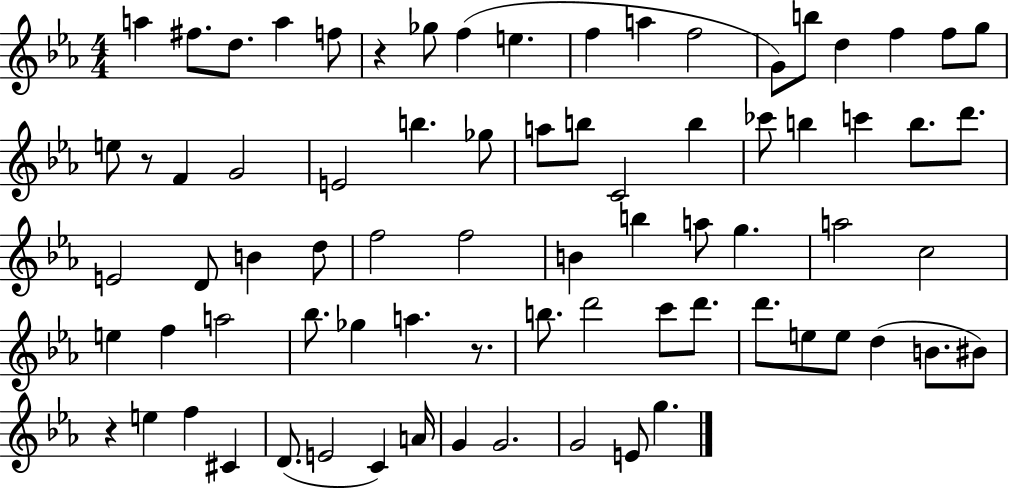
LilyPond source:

{
  \clef treble
  \numericTimeSignature
  \time 4/4
  \key ees \major
  a''4 fis''8. d''8. a''4 f''8 | r4 ges''8 f''4( e''4. | f''4 a''4 f''2 | g'8) b''8 d''4 f''4 f''8 g''8 | \break e''8 r8 f'4 g'2 | e'2 b''4. ges''8 | a''8 b''8 c'2 b''4 | ces'''8 b''4 c'''4 b''8. d'''8. | \break e'2 d'8 b'4 d''8 | f''2 f''2 | b'4 b''4 a''8 g''4. | a''2 c''2 | \break e''4 f''4 a''2 | bes''8. ges''4 a''4. r8. | b''8. d'''2 c'''8 d'''8. | d'''8. e''8 e''8 d''4( b'8. bis'8) | \break r4 e''4 f''4 cis'4 | d'8.( e'2 c'4) a'16 | g'4 g'2. | g'2 e'8 g''4. | \break \bar "|."
}